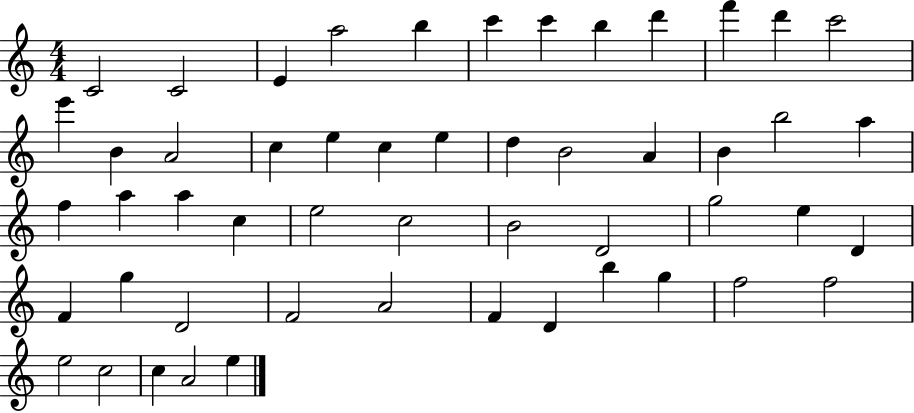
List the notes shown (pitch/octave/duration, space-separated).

C4/h C4/h E4/q A5/h B5/q C6/q C6/q B5/q D6/q F6/q D6/q C6/h E6/q B4/q A4/h C5/q E5/q C5/q E5/q D5/q B4/h A4/q B4/q B5/h A5/q F5/q A5/q A5/q C5/q E5/h C5/h B4/h D4/h G5/h E5/q D4/q F4/q G5/q D4/h F4/h A4/h F4/q D4/q B5/q G5/q F5/h F5/h E5/h C5/h C5/q A4/h E5/q